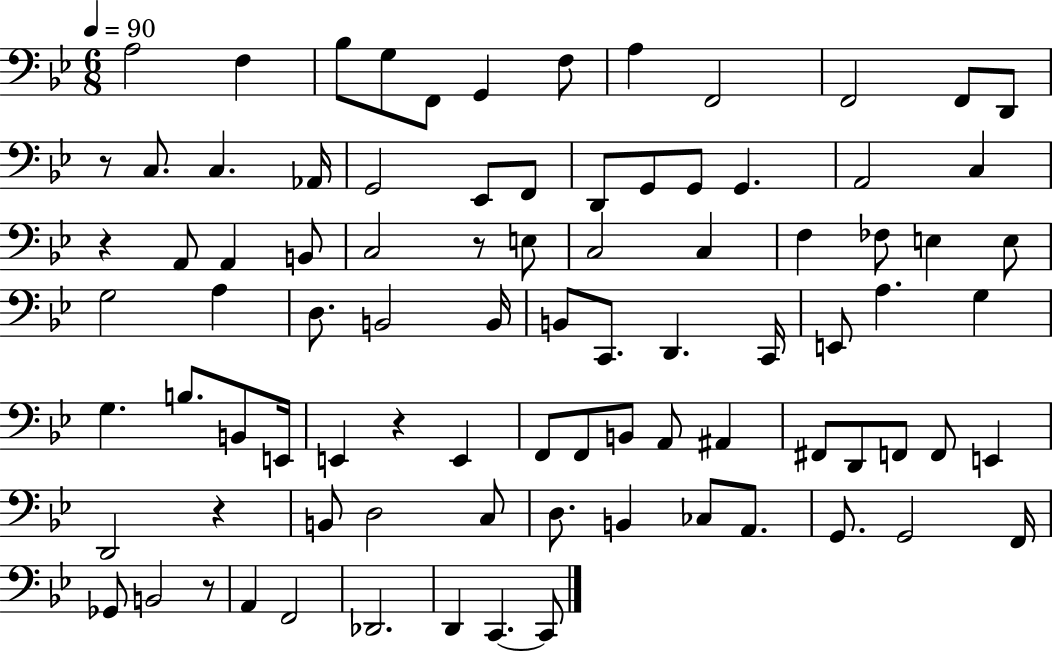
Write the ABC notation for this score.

X:1
T:
M:6/8
L:1/8
Q:1/4=90
K:Bb clef=bass
A,4 F,2 | B, G, F,, G,,2 F, | A,2 F,,4 | F,,4 F,, D,, |
z C,3/2 C,3 _A,,/2 | G,,4 E,, F,, | D,, G,, G,, G,,3 | A,,4 C,2 |
z2 A,, A,,2 =B,, | C,4 z =E, | C,4 C,2 | F,2 _F, =E,2 =E, |
G,4 A,2 | D,3/2 =B,,4 =B,,/2 | =B,, C,,3/2 D,,3 C,,/2 | =E,, A,3 G,2 |
G,3 =B,3/2 =B,, =E,,/2 | =E,,2 z2 =E,,2 | F,, F,, =B,, A,, ^A,,2 | ^F,, D,, =F,, =F,, =E,,2 |
D,,4 z2 | =B,, D,4 C, | D,3/2 =B,,2 _C, A,,3/2 | G,,3/2 G,,4 F,,/2 |
_G,, =B,,4 z | A,,2 F,,4 | _D,,6 | D,,2 C,,3- C,, |]